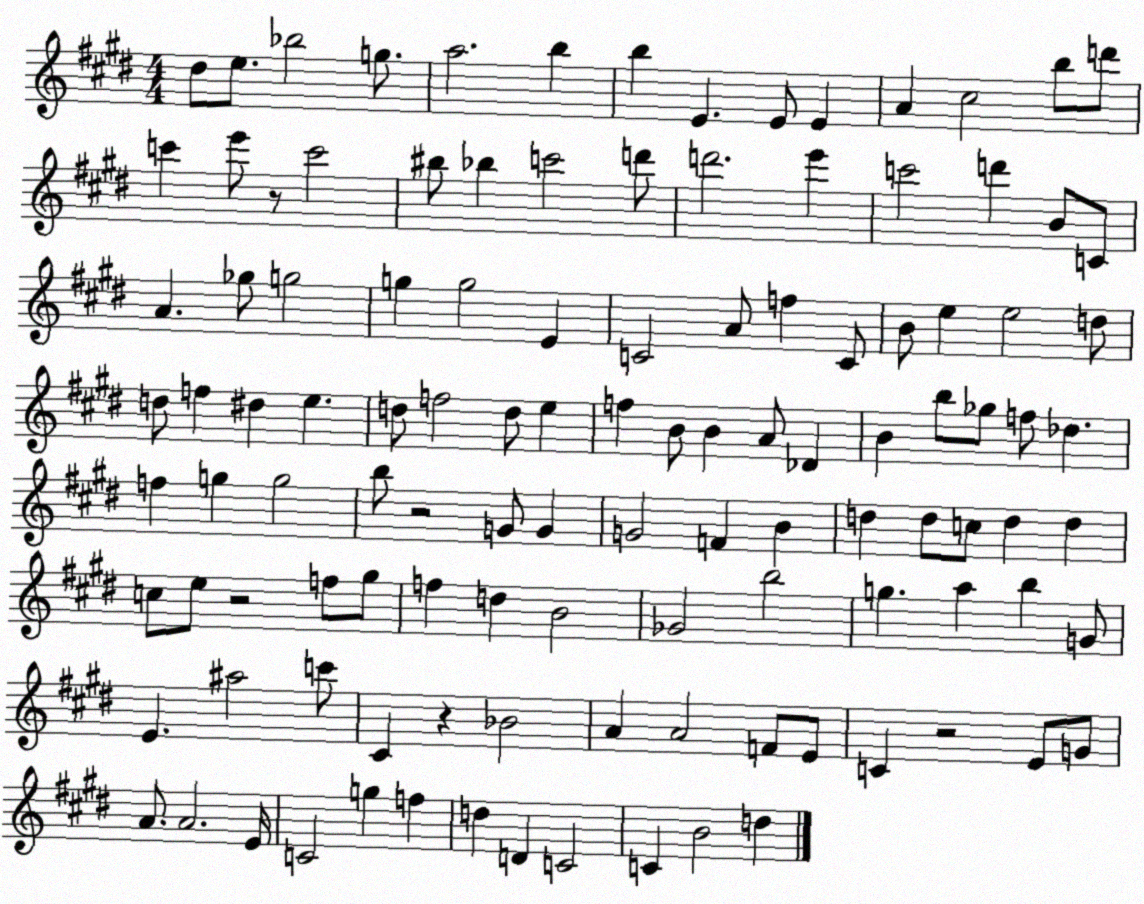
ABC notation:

X:1
T:
M:4/4
L:1/8
K:E
d e3/2 _b4 =g3/2 | a6 b2 | b2 E3 E E2 | A2 c4 b =d' |
=c'2 e' z =c'4 | ^b _b2 =c'4 =d' | =d'6 e'2 | =c'4 =d'2 B =C |
A3 _g =g4 | =g2 =g4 E2 | =C4 A =f2 =C | B e2 e4 =d |
=d =f2 ^d2 e3 | =d =f4 =d e2 | =f2 B B2 A _D2 | B2 b _g =f _d3 |
=f2 =g2 =g4 | b z4 =G =G2 | =G4 =F2 B2 | =d2 =d =c =d2 =d2 |
=c e z4 =f g | =f2 =d2 B4 | _G4 b4 | =g3 a2 b2 =G |
E3 ^a4 =c' | C2 z2 _B4 | A2 A4 =F E | =C2 z4 E =G |
A3/2 A6 E/2 | =C4 =g2 =f2 | =d2 =D2 =C4 | =C2 B4 =d2 |]